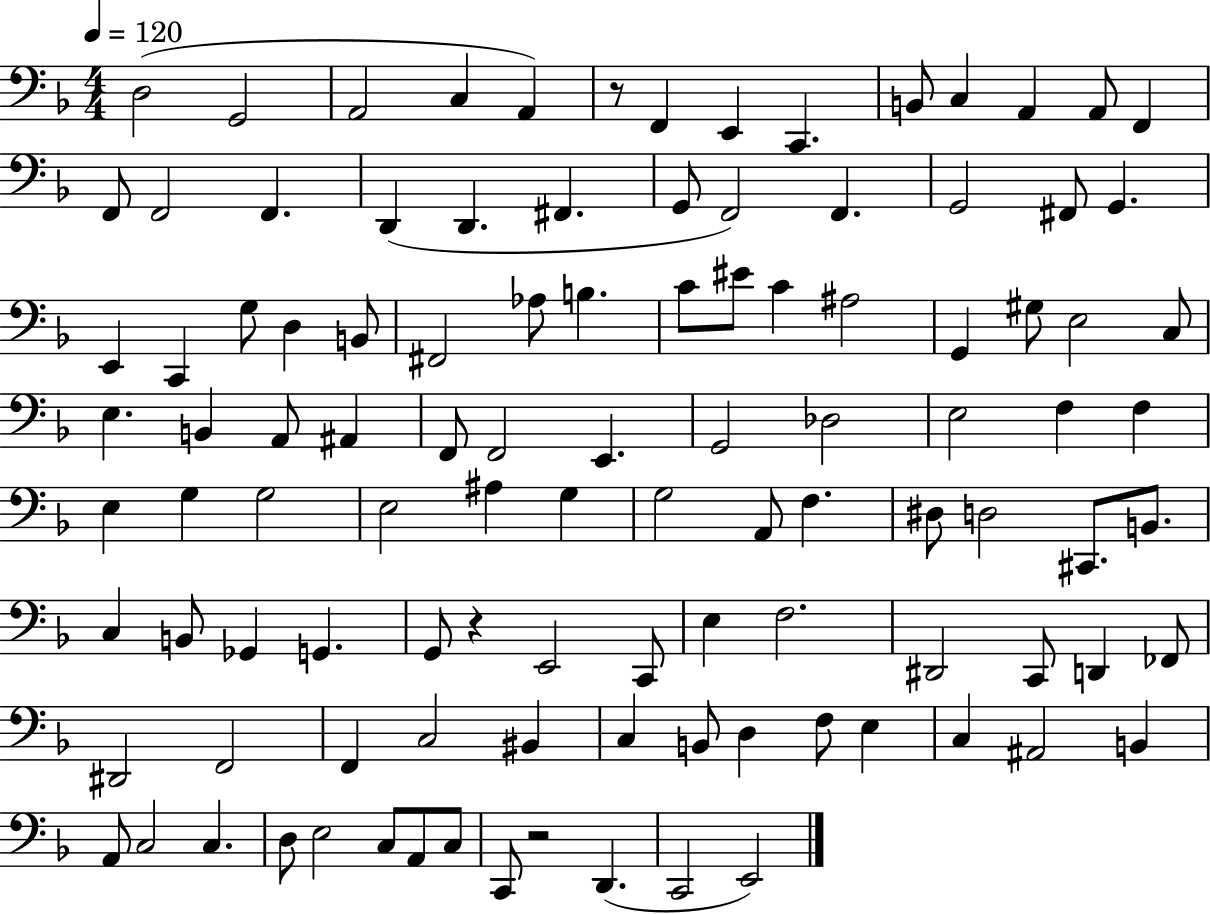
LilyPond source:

{
  \clef bass
  \numericTimeSignature
  \time 4/4
  \key f \major
  \tempo 4 = 120
  d2( g,2 | a,2 c4 a,4) | r8 f,4 e,4 c,4. | b,8 c4 a,4 a,8 f,4 | \break f,8 f,2 f,4. | d,4( d,4. fis,4. | g,8 f,2) f,4. | g,2 fis,8 g,4. | \break e,4 c,4 g8 d4 b,8 | fis,2 aes8 b4. | c'8 eis'8 c'4 ais2 | g,4 gis8 e2 c8 | \break e4. b,4 a,8 ais,4 | f,8 f,2 e,4. | g,2 des2 | e2 f4 f4 | \break e4 g4 g2 | e2 ais4 g4 | g2 a,8 f4. | dis8 d2 cis,8. b,8. | \break c4 b,8 ges,4 g,4. | g,8 r4 e,2 c,8 | e4 f2. | dis,2 c,8 d,4 fes,8 | \break dis,2 f,2 | f,4 c2 bis,4 | c4 b,8 d4 f8 e4 | c4 ais,2 b,4 | \break a,8 c2 c4. | d8 e2 c8 a,8 c8 | c,8 r2 d,4.( | c,2 e,2) | \break \bar "|."
}